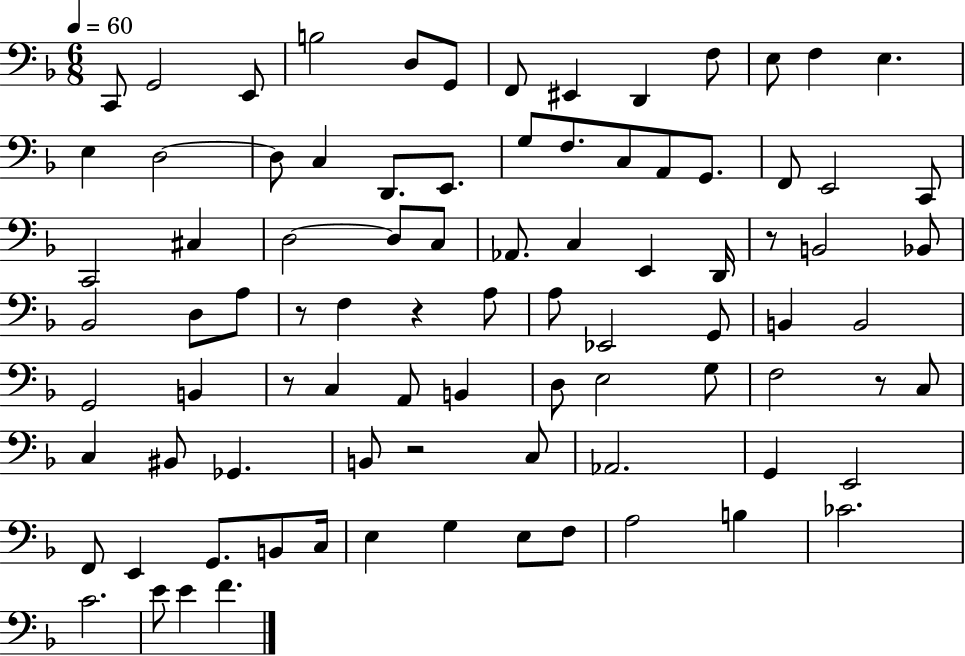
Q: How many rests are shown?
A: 6